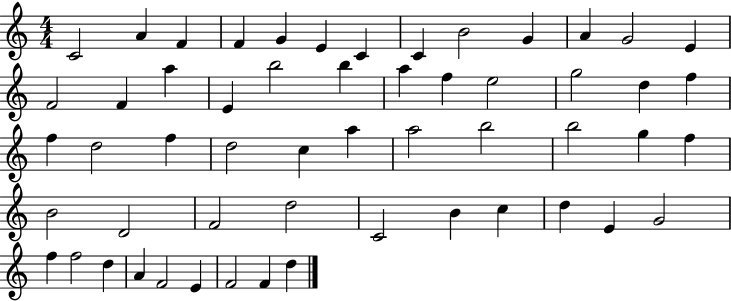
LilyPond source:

{
  \clef treble
  \numericTimeSignature
  \time 4/4
  \key c \major
  c'2 a'4 f'4 | f'4 g'4 e'4 c'4 | c'4 b'2 g'4 | a'4 g'2 e'4 | \break f'2 f'4 a''4 | e'4 b''2 b''4 | a''4 f''4 e''2 | g''2 d''4 f''4 | \break f''4 d''2 f''4 | d''2 c''4 a''4 | a''2 b''2 | b''2 g''4 f''4 | \break b'2 d'2 | f'2 d''2 | c'2 b'4 c''4 | d''4 e'4 g'2 | \break f''4 f''2 d''4 | a'4 f'2 e'4 | f'2 f'4 d''4 | \bar "|."
}